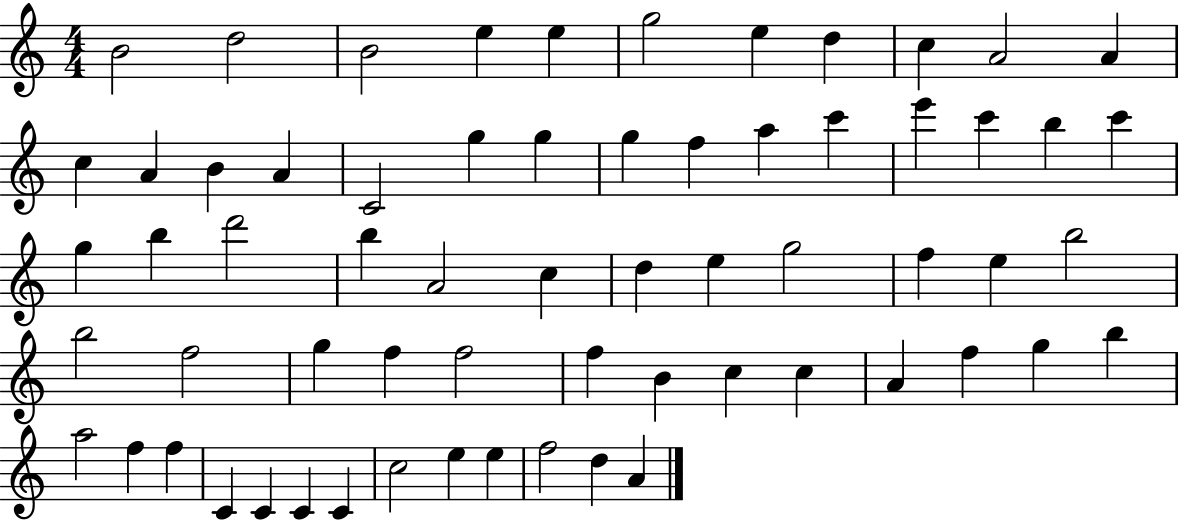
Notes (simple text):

B4/h D5/h B4/h E5/q E5/q G5/h E5/q D5/q C5/q A4/h A4/q C5/q A4/q B4/q A4/q C4/h G5/q G5/q G5/q F5/q A5/q C6/q E6/q C6/q B5/q C6/q G5/q B5/q D6/h B5/q A4/h C5/q D5/q E5/q G5/h F5/q E5/q B5/h B5/h F5/h G5/q F5/q F5/h F5/q B4/q C5/q C5/q A4/q F5/q G5/q B5/q A5/h F5/q F5/q C4/q C4/q C4/q C4/q C5/h E5/q E5/q F5/h D5/q A4/q